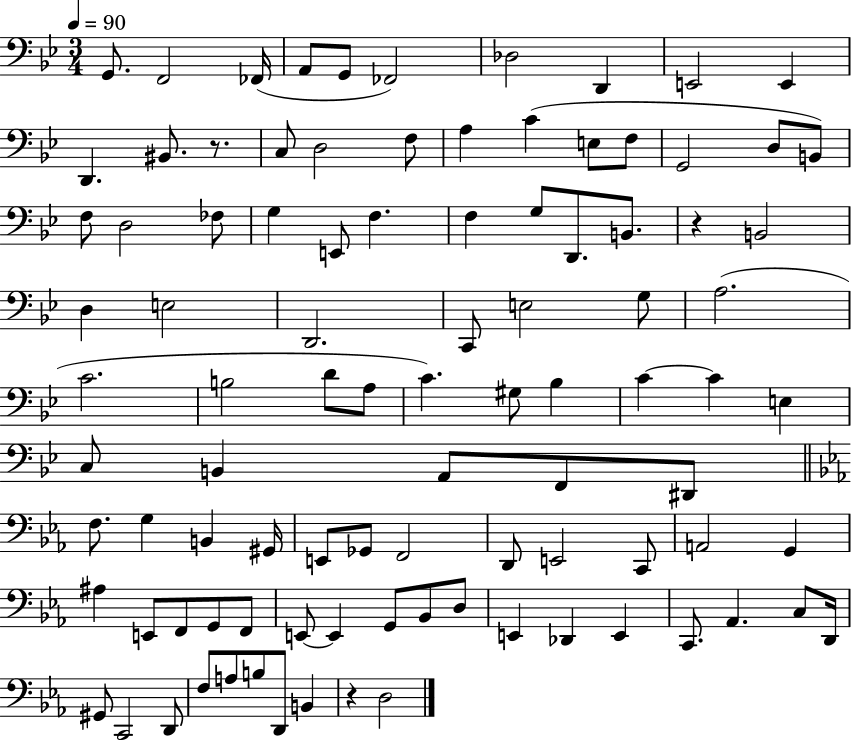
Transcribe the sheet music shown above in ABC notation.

X:1
T:
M:3/4
L:1/8
Q:1/4=90
K:Bb clef=bass
G,,3/2 F,,4 (_F,,/2 | A,, G,, _F,,4) | _D,4 =D,,2 | =E,,4 =E,,2 |
D,,3 ^B,,3/2 z3/2 | C, D,4 F, | A,2 (C2 =E, F, | G,,4 D, =B,,) |
F, D,4 _F, | G,2 =E,, F,3 | F,2 G, D,,3/2 =B,,3/2 | z2 =B,,4 |
D,2 =E,4 | D,,6 | C,, =E,4 G, | (A,6 |
C6 | =B,4 D A, | C3) ^G, B,2 | C2- C2 =E,2 |
C, =B,,2 A,, F,, ^D,, ||
K:Cm clef=bass
F,3/2 G,2 =B,,2 ^G,,/2 | =E,, _G,, F,,4 | D,, =E,,4 C,, | =A,,4 G,,2 |
^A,2 =E,, F,, G,, F,, | =E,,- =E,,2 G,, B,, D, | =E,,2 _D,,2 =E,,2 | C,,3/2 A,,3 C, D,,/2 |
^G,, C,,4 D,, | F, =A, =B, D,, =B,,2 | z2 D,4 |]